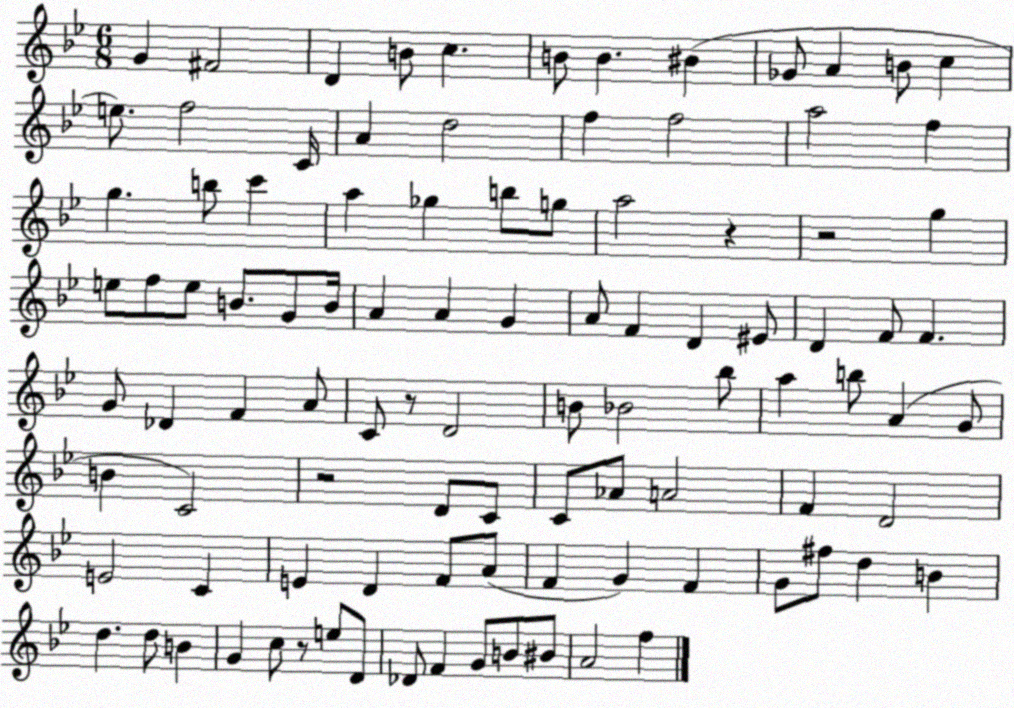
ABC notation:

X:1
T:
M:6/8
L:1/8
K:Bb
G2 ^F4 | D2 =B c3 | =B =B3 (^B2 | _G A2 =B c2 |
=e3/2) f4 C/2 | A2 d4 | f2 f4 | a4 f2 |
g3 =b c'2 | a2 _g2 =b =g | a4 z2 | z4 g2 |
=e f =e =B3/2 G =B/2 | A2 A2 G2 | A F2 D2 ^E | D2 F F3 |
G _D2 F2 A | C z D4 | =B _B4 _b | a2 =b (A2 G |
=B2 C4) | z4 D C | C _A =A4 | F2 D4 |
=E4 C2 | =E2 D2 F (A | F2 G2) F2 | G ^f d2 =B2 |
d3 d =B2 | G2 c z =e D | _D F2 G =B ^B | A4 f2 |]